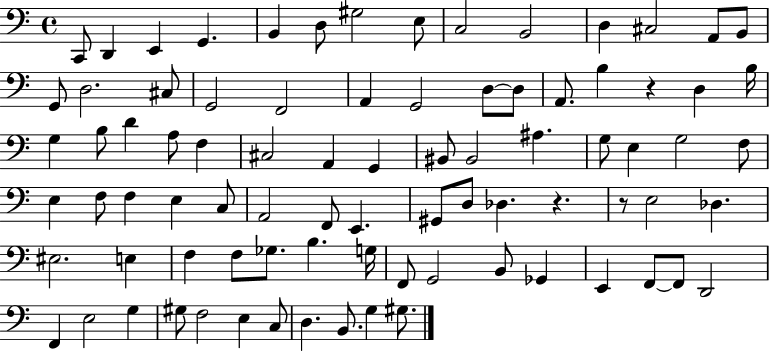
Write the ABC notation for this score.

X:1
T:
M:C
L:1/8
K:C clef=bass
C,, D,,2 E,,2 G,,3 | B,,2 D, ^G,4 E, | C,4 B,,4 | D,2 ^C,4 A,, B,, |
G,, D,6 ^C, | G,,4 F,,4 | A,,2 G,,4 D,- D, | A,,3/2 B,2 z2 D,2 B,/2 |
G,2 B, D2 A, F,2 | ^C,4 A,,2 G,,2 | ^B,, ^B,,4 ^A,3 | G, E,2 G,4 F, |
E,2 F, F,2 E,2 C, | A,,4 F,, E,,3 | ^G,, D, _D,3 z3 | z E,4 _D,3 |
^E,6 =E,2 | F,2 F, _G,3/2 B,3 =G,/2 | F,, G,,4 B,, _G,,2 | E,,2 F,,- F,, D,,4 |
F,,2 E,4 G,2 | ^G, F,4 E,2 C, | D,3 B,,3/2 G,2 ^G,3/2 |]